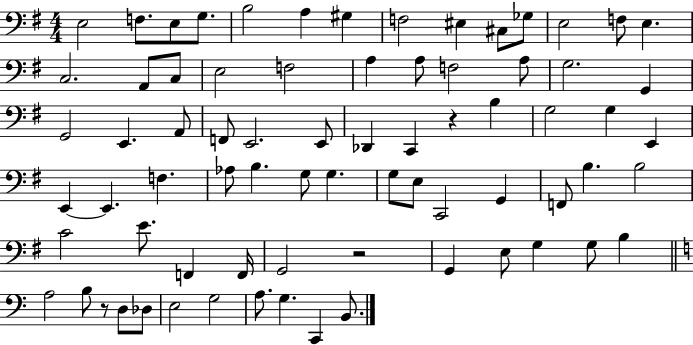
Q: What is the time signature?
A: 4/4